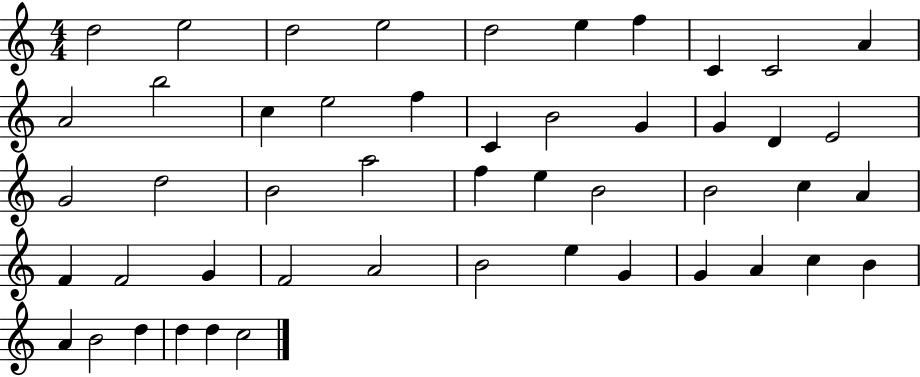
D5/h E5/h D5/h E5/h D5/h E5/q F5/q C4/q C4/h A4/q A4/h B5/h C5/q E5/h F5/q C4/q B4/h G4/q G4/q D4/q E4/h G4/h D5/h B4/h A5/h F5/q E5/q B4/h B4/h C5/q A4/q F4/q F4/h G4/q F4/h A4/h B4/h E5/q G4/q G4/q A4/q C5/q B4/q A4/q B4/h D5/q D5/q D5/q C5/h